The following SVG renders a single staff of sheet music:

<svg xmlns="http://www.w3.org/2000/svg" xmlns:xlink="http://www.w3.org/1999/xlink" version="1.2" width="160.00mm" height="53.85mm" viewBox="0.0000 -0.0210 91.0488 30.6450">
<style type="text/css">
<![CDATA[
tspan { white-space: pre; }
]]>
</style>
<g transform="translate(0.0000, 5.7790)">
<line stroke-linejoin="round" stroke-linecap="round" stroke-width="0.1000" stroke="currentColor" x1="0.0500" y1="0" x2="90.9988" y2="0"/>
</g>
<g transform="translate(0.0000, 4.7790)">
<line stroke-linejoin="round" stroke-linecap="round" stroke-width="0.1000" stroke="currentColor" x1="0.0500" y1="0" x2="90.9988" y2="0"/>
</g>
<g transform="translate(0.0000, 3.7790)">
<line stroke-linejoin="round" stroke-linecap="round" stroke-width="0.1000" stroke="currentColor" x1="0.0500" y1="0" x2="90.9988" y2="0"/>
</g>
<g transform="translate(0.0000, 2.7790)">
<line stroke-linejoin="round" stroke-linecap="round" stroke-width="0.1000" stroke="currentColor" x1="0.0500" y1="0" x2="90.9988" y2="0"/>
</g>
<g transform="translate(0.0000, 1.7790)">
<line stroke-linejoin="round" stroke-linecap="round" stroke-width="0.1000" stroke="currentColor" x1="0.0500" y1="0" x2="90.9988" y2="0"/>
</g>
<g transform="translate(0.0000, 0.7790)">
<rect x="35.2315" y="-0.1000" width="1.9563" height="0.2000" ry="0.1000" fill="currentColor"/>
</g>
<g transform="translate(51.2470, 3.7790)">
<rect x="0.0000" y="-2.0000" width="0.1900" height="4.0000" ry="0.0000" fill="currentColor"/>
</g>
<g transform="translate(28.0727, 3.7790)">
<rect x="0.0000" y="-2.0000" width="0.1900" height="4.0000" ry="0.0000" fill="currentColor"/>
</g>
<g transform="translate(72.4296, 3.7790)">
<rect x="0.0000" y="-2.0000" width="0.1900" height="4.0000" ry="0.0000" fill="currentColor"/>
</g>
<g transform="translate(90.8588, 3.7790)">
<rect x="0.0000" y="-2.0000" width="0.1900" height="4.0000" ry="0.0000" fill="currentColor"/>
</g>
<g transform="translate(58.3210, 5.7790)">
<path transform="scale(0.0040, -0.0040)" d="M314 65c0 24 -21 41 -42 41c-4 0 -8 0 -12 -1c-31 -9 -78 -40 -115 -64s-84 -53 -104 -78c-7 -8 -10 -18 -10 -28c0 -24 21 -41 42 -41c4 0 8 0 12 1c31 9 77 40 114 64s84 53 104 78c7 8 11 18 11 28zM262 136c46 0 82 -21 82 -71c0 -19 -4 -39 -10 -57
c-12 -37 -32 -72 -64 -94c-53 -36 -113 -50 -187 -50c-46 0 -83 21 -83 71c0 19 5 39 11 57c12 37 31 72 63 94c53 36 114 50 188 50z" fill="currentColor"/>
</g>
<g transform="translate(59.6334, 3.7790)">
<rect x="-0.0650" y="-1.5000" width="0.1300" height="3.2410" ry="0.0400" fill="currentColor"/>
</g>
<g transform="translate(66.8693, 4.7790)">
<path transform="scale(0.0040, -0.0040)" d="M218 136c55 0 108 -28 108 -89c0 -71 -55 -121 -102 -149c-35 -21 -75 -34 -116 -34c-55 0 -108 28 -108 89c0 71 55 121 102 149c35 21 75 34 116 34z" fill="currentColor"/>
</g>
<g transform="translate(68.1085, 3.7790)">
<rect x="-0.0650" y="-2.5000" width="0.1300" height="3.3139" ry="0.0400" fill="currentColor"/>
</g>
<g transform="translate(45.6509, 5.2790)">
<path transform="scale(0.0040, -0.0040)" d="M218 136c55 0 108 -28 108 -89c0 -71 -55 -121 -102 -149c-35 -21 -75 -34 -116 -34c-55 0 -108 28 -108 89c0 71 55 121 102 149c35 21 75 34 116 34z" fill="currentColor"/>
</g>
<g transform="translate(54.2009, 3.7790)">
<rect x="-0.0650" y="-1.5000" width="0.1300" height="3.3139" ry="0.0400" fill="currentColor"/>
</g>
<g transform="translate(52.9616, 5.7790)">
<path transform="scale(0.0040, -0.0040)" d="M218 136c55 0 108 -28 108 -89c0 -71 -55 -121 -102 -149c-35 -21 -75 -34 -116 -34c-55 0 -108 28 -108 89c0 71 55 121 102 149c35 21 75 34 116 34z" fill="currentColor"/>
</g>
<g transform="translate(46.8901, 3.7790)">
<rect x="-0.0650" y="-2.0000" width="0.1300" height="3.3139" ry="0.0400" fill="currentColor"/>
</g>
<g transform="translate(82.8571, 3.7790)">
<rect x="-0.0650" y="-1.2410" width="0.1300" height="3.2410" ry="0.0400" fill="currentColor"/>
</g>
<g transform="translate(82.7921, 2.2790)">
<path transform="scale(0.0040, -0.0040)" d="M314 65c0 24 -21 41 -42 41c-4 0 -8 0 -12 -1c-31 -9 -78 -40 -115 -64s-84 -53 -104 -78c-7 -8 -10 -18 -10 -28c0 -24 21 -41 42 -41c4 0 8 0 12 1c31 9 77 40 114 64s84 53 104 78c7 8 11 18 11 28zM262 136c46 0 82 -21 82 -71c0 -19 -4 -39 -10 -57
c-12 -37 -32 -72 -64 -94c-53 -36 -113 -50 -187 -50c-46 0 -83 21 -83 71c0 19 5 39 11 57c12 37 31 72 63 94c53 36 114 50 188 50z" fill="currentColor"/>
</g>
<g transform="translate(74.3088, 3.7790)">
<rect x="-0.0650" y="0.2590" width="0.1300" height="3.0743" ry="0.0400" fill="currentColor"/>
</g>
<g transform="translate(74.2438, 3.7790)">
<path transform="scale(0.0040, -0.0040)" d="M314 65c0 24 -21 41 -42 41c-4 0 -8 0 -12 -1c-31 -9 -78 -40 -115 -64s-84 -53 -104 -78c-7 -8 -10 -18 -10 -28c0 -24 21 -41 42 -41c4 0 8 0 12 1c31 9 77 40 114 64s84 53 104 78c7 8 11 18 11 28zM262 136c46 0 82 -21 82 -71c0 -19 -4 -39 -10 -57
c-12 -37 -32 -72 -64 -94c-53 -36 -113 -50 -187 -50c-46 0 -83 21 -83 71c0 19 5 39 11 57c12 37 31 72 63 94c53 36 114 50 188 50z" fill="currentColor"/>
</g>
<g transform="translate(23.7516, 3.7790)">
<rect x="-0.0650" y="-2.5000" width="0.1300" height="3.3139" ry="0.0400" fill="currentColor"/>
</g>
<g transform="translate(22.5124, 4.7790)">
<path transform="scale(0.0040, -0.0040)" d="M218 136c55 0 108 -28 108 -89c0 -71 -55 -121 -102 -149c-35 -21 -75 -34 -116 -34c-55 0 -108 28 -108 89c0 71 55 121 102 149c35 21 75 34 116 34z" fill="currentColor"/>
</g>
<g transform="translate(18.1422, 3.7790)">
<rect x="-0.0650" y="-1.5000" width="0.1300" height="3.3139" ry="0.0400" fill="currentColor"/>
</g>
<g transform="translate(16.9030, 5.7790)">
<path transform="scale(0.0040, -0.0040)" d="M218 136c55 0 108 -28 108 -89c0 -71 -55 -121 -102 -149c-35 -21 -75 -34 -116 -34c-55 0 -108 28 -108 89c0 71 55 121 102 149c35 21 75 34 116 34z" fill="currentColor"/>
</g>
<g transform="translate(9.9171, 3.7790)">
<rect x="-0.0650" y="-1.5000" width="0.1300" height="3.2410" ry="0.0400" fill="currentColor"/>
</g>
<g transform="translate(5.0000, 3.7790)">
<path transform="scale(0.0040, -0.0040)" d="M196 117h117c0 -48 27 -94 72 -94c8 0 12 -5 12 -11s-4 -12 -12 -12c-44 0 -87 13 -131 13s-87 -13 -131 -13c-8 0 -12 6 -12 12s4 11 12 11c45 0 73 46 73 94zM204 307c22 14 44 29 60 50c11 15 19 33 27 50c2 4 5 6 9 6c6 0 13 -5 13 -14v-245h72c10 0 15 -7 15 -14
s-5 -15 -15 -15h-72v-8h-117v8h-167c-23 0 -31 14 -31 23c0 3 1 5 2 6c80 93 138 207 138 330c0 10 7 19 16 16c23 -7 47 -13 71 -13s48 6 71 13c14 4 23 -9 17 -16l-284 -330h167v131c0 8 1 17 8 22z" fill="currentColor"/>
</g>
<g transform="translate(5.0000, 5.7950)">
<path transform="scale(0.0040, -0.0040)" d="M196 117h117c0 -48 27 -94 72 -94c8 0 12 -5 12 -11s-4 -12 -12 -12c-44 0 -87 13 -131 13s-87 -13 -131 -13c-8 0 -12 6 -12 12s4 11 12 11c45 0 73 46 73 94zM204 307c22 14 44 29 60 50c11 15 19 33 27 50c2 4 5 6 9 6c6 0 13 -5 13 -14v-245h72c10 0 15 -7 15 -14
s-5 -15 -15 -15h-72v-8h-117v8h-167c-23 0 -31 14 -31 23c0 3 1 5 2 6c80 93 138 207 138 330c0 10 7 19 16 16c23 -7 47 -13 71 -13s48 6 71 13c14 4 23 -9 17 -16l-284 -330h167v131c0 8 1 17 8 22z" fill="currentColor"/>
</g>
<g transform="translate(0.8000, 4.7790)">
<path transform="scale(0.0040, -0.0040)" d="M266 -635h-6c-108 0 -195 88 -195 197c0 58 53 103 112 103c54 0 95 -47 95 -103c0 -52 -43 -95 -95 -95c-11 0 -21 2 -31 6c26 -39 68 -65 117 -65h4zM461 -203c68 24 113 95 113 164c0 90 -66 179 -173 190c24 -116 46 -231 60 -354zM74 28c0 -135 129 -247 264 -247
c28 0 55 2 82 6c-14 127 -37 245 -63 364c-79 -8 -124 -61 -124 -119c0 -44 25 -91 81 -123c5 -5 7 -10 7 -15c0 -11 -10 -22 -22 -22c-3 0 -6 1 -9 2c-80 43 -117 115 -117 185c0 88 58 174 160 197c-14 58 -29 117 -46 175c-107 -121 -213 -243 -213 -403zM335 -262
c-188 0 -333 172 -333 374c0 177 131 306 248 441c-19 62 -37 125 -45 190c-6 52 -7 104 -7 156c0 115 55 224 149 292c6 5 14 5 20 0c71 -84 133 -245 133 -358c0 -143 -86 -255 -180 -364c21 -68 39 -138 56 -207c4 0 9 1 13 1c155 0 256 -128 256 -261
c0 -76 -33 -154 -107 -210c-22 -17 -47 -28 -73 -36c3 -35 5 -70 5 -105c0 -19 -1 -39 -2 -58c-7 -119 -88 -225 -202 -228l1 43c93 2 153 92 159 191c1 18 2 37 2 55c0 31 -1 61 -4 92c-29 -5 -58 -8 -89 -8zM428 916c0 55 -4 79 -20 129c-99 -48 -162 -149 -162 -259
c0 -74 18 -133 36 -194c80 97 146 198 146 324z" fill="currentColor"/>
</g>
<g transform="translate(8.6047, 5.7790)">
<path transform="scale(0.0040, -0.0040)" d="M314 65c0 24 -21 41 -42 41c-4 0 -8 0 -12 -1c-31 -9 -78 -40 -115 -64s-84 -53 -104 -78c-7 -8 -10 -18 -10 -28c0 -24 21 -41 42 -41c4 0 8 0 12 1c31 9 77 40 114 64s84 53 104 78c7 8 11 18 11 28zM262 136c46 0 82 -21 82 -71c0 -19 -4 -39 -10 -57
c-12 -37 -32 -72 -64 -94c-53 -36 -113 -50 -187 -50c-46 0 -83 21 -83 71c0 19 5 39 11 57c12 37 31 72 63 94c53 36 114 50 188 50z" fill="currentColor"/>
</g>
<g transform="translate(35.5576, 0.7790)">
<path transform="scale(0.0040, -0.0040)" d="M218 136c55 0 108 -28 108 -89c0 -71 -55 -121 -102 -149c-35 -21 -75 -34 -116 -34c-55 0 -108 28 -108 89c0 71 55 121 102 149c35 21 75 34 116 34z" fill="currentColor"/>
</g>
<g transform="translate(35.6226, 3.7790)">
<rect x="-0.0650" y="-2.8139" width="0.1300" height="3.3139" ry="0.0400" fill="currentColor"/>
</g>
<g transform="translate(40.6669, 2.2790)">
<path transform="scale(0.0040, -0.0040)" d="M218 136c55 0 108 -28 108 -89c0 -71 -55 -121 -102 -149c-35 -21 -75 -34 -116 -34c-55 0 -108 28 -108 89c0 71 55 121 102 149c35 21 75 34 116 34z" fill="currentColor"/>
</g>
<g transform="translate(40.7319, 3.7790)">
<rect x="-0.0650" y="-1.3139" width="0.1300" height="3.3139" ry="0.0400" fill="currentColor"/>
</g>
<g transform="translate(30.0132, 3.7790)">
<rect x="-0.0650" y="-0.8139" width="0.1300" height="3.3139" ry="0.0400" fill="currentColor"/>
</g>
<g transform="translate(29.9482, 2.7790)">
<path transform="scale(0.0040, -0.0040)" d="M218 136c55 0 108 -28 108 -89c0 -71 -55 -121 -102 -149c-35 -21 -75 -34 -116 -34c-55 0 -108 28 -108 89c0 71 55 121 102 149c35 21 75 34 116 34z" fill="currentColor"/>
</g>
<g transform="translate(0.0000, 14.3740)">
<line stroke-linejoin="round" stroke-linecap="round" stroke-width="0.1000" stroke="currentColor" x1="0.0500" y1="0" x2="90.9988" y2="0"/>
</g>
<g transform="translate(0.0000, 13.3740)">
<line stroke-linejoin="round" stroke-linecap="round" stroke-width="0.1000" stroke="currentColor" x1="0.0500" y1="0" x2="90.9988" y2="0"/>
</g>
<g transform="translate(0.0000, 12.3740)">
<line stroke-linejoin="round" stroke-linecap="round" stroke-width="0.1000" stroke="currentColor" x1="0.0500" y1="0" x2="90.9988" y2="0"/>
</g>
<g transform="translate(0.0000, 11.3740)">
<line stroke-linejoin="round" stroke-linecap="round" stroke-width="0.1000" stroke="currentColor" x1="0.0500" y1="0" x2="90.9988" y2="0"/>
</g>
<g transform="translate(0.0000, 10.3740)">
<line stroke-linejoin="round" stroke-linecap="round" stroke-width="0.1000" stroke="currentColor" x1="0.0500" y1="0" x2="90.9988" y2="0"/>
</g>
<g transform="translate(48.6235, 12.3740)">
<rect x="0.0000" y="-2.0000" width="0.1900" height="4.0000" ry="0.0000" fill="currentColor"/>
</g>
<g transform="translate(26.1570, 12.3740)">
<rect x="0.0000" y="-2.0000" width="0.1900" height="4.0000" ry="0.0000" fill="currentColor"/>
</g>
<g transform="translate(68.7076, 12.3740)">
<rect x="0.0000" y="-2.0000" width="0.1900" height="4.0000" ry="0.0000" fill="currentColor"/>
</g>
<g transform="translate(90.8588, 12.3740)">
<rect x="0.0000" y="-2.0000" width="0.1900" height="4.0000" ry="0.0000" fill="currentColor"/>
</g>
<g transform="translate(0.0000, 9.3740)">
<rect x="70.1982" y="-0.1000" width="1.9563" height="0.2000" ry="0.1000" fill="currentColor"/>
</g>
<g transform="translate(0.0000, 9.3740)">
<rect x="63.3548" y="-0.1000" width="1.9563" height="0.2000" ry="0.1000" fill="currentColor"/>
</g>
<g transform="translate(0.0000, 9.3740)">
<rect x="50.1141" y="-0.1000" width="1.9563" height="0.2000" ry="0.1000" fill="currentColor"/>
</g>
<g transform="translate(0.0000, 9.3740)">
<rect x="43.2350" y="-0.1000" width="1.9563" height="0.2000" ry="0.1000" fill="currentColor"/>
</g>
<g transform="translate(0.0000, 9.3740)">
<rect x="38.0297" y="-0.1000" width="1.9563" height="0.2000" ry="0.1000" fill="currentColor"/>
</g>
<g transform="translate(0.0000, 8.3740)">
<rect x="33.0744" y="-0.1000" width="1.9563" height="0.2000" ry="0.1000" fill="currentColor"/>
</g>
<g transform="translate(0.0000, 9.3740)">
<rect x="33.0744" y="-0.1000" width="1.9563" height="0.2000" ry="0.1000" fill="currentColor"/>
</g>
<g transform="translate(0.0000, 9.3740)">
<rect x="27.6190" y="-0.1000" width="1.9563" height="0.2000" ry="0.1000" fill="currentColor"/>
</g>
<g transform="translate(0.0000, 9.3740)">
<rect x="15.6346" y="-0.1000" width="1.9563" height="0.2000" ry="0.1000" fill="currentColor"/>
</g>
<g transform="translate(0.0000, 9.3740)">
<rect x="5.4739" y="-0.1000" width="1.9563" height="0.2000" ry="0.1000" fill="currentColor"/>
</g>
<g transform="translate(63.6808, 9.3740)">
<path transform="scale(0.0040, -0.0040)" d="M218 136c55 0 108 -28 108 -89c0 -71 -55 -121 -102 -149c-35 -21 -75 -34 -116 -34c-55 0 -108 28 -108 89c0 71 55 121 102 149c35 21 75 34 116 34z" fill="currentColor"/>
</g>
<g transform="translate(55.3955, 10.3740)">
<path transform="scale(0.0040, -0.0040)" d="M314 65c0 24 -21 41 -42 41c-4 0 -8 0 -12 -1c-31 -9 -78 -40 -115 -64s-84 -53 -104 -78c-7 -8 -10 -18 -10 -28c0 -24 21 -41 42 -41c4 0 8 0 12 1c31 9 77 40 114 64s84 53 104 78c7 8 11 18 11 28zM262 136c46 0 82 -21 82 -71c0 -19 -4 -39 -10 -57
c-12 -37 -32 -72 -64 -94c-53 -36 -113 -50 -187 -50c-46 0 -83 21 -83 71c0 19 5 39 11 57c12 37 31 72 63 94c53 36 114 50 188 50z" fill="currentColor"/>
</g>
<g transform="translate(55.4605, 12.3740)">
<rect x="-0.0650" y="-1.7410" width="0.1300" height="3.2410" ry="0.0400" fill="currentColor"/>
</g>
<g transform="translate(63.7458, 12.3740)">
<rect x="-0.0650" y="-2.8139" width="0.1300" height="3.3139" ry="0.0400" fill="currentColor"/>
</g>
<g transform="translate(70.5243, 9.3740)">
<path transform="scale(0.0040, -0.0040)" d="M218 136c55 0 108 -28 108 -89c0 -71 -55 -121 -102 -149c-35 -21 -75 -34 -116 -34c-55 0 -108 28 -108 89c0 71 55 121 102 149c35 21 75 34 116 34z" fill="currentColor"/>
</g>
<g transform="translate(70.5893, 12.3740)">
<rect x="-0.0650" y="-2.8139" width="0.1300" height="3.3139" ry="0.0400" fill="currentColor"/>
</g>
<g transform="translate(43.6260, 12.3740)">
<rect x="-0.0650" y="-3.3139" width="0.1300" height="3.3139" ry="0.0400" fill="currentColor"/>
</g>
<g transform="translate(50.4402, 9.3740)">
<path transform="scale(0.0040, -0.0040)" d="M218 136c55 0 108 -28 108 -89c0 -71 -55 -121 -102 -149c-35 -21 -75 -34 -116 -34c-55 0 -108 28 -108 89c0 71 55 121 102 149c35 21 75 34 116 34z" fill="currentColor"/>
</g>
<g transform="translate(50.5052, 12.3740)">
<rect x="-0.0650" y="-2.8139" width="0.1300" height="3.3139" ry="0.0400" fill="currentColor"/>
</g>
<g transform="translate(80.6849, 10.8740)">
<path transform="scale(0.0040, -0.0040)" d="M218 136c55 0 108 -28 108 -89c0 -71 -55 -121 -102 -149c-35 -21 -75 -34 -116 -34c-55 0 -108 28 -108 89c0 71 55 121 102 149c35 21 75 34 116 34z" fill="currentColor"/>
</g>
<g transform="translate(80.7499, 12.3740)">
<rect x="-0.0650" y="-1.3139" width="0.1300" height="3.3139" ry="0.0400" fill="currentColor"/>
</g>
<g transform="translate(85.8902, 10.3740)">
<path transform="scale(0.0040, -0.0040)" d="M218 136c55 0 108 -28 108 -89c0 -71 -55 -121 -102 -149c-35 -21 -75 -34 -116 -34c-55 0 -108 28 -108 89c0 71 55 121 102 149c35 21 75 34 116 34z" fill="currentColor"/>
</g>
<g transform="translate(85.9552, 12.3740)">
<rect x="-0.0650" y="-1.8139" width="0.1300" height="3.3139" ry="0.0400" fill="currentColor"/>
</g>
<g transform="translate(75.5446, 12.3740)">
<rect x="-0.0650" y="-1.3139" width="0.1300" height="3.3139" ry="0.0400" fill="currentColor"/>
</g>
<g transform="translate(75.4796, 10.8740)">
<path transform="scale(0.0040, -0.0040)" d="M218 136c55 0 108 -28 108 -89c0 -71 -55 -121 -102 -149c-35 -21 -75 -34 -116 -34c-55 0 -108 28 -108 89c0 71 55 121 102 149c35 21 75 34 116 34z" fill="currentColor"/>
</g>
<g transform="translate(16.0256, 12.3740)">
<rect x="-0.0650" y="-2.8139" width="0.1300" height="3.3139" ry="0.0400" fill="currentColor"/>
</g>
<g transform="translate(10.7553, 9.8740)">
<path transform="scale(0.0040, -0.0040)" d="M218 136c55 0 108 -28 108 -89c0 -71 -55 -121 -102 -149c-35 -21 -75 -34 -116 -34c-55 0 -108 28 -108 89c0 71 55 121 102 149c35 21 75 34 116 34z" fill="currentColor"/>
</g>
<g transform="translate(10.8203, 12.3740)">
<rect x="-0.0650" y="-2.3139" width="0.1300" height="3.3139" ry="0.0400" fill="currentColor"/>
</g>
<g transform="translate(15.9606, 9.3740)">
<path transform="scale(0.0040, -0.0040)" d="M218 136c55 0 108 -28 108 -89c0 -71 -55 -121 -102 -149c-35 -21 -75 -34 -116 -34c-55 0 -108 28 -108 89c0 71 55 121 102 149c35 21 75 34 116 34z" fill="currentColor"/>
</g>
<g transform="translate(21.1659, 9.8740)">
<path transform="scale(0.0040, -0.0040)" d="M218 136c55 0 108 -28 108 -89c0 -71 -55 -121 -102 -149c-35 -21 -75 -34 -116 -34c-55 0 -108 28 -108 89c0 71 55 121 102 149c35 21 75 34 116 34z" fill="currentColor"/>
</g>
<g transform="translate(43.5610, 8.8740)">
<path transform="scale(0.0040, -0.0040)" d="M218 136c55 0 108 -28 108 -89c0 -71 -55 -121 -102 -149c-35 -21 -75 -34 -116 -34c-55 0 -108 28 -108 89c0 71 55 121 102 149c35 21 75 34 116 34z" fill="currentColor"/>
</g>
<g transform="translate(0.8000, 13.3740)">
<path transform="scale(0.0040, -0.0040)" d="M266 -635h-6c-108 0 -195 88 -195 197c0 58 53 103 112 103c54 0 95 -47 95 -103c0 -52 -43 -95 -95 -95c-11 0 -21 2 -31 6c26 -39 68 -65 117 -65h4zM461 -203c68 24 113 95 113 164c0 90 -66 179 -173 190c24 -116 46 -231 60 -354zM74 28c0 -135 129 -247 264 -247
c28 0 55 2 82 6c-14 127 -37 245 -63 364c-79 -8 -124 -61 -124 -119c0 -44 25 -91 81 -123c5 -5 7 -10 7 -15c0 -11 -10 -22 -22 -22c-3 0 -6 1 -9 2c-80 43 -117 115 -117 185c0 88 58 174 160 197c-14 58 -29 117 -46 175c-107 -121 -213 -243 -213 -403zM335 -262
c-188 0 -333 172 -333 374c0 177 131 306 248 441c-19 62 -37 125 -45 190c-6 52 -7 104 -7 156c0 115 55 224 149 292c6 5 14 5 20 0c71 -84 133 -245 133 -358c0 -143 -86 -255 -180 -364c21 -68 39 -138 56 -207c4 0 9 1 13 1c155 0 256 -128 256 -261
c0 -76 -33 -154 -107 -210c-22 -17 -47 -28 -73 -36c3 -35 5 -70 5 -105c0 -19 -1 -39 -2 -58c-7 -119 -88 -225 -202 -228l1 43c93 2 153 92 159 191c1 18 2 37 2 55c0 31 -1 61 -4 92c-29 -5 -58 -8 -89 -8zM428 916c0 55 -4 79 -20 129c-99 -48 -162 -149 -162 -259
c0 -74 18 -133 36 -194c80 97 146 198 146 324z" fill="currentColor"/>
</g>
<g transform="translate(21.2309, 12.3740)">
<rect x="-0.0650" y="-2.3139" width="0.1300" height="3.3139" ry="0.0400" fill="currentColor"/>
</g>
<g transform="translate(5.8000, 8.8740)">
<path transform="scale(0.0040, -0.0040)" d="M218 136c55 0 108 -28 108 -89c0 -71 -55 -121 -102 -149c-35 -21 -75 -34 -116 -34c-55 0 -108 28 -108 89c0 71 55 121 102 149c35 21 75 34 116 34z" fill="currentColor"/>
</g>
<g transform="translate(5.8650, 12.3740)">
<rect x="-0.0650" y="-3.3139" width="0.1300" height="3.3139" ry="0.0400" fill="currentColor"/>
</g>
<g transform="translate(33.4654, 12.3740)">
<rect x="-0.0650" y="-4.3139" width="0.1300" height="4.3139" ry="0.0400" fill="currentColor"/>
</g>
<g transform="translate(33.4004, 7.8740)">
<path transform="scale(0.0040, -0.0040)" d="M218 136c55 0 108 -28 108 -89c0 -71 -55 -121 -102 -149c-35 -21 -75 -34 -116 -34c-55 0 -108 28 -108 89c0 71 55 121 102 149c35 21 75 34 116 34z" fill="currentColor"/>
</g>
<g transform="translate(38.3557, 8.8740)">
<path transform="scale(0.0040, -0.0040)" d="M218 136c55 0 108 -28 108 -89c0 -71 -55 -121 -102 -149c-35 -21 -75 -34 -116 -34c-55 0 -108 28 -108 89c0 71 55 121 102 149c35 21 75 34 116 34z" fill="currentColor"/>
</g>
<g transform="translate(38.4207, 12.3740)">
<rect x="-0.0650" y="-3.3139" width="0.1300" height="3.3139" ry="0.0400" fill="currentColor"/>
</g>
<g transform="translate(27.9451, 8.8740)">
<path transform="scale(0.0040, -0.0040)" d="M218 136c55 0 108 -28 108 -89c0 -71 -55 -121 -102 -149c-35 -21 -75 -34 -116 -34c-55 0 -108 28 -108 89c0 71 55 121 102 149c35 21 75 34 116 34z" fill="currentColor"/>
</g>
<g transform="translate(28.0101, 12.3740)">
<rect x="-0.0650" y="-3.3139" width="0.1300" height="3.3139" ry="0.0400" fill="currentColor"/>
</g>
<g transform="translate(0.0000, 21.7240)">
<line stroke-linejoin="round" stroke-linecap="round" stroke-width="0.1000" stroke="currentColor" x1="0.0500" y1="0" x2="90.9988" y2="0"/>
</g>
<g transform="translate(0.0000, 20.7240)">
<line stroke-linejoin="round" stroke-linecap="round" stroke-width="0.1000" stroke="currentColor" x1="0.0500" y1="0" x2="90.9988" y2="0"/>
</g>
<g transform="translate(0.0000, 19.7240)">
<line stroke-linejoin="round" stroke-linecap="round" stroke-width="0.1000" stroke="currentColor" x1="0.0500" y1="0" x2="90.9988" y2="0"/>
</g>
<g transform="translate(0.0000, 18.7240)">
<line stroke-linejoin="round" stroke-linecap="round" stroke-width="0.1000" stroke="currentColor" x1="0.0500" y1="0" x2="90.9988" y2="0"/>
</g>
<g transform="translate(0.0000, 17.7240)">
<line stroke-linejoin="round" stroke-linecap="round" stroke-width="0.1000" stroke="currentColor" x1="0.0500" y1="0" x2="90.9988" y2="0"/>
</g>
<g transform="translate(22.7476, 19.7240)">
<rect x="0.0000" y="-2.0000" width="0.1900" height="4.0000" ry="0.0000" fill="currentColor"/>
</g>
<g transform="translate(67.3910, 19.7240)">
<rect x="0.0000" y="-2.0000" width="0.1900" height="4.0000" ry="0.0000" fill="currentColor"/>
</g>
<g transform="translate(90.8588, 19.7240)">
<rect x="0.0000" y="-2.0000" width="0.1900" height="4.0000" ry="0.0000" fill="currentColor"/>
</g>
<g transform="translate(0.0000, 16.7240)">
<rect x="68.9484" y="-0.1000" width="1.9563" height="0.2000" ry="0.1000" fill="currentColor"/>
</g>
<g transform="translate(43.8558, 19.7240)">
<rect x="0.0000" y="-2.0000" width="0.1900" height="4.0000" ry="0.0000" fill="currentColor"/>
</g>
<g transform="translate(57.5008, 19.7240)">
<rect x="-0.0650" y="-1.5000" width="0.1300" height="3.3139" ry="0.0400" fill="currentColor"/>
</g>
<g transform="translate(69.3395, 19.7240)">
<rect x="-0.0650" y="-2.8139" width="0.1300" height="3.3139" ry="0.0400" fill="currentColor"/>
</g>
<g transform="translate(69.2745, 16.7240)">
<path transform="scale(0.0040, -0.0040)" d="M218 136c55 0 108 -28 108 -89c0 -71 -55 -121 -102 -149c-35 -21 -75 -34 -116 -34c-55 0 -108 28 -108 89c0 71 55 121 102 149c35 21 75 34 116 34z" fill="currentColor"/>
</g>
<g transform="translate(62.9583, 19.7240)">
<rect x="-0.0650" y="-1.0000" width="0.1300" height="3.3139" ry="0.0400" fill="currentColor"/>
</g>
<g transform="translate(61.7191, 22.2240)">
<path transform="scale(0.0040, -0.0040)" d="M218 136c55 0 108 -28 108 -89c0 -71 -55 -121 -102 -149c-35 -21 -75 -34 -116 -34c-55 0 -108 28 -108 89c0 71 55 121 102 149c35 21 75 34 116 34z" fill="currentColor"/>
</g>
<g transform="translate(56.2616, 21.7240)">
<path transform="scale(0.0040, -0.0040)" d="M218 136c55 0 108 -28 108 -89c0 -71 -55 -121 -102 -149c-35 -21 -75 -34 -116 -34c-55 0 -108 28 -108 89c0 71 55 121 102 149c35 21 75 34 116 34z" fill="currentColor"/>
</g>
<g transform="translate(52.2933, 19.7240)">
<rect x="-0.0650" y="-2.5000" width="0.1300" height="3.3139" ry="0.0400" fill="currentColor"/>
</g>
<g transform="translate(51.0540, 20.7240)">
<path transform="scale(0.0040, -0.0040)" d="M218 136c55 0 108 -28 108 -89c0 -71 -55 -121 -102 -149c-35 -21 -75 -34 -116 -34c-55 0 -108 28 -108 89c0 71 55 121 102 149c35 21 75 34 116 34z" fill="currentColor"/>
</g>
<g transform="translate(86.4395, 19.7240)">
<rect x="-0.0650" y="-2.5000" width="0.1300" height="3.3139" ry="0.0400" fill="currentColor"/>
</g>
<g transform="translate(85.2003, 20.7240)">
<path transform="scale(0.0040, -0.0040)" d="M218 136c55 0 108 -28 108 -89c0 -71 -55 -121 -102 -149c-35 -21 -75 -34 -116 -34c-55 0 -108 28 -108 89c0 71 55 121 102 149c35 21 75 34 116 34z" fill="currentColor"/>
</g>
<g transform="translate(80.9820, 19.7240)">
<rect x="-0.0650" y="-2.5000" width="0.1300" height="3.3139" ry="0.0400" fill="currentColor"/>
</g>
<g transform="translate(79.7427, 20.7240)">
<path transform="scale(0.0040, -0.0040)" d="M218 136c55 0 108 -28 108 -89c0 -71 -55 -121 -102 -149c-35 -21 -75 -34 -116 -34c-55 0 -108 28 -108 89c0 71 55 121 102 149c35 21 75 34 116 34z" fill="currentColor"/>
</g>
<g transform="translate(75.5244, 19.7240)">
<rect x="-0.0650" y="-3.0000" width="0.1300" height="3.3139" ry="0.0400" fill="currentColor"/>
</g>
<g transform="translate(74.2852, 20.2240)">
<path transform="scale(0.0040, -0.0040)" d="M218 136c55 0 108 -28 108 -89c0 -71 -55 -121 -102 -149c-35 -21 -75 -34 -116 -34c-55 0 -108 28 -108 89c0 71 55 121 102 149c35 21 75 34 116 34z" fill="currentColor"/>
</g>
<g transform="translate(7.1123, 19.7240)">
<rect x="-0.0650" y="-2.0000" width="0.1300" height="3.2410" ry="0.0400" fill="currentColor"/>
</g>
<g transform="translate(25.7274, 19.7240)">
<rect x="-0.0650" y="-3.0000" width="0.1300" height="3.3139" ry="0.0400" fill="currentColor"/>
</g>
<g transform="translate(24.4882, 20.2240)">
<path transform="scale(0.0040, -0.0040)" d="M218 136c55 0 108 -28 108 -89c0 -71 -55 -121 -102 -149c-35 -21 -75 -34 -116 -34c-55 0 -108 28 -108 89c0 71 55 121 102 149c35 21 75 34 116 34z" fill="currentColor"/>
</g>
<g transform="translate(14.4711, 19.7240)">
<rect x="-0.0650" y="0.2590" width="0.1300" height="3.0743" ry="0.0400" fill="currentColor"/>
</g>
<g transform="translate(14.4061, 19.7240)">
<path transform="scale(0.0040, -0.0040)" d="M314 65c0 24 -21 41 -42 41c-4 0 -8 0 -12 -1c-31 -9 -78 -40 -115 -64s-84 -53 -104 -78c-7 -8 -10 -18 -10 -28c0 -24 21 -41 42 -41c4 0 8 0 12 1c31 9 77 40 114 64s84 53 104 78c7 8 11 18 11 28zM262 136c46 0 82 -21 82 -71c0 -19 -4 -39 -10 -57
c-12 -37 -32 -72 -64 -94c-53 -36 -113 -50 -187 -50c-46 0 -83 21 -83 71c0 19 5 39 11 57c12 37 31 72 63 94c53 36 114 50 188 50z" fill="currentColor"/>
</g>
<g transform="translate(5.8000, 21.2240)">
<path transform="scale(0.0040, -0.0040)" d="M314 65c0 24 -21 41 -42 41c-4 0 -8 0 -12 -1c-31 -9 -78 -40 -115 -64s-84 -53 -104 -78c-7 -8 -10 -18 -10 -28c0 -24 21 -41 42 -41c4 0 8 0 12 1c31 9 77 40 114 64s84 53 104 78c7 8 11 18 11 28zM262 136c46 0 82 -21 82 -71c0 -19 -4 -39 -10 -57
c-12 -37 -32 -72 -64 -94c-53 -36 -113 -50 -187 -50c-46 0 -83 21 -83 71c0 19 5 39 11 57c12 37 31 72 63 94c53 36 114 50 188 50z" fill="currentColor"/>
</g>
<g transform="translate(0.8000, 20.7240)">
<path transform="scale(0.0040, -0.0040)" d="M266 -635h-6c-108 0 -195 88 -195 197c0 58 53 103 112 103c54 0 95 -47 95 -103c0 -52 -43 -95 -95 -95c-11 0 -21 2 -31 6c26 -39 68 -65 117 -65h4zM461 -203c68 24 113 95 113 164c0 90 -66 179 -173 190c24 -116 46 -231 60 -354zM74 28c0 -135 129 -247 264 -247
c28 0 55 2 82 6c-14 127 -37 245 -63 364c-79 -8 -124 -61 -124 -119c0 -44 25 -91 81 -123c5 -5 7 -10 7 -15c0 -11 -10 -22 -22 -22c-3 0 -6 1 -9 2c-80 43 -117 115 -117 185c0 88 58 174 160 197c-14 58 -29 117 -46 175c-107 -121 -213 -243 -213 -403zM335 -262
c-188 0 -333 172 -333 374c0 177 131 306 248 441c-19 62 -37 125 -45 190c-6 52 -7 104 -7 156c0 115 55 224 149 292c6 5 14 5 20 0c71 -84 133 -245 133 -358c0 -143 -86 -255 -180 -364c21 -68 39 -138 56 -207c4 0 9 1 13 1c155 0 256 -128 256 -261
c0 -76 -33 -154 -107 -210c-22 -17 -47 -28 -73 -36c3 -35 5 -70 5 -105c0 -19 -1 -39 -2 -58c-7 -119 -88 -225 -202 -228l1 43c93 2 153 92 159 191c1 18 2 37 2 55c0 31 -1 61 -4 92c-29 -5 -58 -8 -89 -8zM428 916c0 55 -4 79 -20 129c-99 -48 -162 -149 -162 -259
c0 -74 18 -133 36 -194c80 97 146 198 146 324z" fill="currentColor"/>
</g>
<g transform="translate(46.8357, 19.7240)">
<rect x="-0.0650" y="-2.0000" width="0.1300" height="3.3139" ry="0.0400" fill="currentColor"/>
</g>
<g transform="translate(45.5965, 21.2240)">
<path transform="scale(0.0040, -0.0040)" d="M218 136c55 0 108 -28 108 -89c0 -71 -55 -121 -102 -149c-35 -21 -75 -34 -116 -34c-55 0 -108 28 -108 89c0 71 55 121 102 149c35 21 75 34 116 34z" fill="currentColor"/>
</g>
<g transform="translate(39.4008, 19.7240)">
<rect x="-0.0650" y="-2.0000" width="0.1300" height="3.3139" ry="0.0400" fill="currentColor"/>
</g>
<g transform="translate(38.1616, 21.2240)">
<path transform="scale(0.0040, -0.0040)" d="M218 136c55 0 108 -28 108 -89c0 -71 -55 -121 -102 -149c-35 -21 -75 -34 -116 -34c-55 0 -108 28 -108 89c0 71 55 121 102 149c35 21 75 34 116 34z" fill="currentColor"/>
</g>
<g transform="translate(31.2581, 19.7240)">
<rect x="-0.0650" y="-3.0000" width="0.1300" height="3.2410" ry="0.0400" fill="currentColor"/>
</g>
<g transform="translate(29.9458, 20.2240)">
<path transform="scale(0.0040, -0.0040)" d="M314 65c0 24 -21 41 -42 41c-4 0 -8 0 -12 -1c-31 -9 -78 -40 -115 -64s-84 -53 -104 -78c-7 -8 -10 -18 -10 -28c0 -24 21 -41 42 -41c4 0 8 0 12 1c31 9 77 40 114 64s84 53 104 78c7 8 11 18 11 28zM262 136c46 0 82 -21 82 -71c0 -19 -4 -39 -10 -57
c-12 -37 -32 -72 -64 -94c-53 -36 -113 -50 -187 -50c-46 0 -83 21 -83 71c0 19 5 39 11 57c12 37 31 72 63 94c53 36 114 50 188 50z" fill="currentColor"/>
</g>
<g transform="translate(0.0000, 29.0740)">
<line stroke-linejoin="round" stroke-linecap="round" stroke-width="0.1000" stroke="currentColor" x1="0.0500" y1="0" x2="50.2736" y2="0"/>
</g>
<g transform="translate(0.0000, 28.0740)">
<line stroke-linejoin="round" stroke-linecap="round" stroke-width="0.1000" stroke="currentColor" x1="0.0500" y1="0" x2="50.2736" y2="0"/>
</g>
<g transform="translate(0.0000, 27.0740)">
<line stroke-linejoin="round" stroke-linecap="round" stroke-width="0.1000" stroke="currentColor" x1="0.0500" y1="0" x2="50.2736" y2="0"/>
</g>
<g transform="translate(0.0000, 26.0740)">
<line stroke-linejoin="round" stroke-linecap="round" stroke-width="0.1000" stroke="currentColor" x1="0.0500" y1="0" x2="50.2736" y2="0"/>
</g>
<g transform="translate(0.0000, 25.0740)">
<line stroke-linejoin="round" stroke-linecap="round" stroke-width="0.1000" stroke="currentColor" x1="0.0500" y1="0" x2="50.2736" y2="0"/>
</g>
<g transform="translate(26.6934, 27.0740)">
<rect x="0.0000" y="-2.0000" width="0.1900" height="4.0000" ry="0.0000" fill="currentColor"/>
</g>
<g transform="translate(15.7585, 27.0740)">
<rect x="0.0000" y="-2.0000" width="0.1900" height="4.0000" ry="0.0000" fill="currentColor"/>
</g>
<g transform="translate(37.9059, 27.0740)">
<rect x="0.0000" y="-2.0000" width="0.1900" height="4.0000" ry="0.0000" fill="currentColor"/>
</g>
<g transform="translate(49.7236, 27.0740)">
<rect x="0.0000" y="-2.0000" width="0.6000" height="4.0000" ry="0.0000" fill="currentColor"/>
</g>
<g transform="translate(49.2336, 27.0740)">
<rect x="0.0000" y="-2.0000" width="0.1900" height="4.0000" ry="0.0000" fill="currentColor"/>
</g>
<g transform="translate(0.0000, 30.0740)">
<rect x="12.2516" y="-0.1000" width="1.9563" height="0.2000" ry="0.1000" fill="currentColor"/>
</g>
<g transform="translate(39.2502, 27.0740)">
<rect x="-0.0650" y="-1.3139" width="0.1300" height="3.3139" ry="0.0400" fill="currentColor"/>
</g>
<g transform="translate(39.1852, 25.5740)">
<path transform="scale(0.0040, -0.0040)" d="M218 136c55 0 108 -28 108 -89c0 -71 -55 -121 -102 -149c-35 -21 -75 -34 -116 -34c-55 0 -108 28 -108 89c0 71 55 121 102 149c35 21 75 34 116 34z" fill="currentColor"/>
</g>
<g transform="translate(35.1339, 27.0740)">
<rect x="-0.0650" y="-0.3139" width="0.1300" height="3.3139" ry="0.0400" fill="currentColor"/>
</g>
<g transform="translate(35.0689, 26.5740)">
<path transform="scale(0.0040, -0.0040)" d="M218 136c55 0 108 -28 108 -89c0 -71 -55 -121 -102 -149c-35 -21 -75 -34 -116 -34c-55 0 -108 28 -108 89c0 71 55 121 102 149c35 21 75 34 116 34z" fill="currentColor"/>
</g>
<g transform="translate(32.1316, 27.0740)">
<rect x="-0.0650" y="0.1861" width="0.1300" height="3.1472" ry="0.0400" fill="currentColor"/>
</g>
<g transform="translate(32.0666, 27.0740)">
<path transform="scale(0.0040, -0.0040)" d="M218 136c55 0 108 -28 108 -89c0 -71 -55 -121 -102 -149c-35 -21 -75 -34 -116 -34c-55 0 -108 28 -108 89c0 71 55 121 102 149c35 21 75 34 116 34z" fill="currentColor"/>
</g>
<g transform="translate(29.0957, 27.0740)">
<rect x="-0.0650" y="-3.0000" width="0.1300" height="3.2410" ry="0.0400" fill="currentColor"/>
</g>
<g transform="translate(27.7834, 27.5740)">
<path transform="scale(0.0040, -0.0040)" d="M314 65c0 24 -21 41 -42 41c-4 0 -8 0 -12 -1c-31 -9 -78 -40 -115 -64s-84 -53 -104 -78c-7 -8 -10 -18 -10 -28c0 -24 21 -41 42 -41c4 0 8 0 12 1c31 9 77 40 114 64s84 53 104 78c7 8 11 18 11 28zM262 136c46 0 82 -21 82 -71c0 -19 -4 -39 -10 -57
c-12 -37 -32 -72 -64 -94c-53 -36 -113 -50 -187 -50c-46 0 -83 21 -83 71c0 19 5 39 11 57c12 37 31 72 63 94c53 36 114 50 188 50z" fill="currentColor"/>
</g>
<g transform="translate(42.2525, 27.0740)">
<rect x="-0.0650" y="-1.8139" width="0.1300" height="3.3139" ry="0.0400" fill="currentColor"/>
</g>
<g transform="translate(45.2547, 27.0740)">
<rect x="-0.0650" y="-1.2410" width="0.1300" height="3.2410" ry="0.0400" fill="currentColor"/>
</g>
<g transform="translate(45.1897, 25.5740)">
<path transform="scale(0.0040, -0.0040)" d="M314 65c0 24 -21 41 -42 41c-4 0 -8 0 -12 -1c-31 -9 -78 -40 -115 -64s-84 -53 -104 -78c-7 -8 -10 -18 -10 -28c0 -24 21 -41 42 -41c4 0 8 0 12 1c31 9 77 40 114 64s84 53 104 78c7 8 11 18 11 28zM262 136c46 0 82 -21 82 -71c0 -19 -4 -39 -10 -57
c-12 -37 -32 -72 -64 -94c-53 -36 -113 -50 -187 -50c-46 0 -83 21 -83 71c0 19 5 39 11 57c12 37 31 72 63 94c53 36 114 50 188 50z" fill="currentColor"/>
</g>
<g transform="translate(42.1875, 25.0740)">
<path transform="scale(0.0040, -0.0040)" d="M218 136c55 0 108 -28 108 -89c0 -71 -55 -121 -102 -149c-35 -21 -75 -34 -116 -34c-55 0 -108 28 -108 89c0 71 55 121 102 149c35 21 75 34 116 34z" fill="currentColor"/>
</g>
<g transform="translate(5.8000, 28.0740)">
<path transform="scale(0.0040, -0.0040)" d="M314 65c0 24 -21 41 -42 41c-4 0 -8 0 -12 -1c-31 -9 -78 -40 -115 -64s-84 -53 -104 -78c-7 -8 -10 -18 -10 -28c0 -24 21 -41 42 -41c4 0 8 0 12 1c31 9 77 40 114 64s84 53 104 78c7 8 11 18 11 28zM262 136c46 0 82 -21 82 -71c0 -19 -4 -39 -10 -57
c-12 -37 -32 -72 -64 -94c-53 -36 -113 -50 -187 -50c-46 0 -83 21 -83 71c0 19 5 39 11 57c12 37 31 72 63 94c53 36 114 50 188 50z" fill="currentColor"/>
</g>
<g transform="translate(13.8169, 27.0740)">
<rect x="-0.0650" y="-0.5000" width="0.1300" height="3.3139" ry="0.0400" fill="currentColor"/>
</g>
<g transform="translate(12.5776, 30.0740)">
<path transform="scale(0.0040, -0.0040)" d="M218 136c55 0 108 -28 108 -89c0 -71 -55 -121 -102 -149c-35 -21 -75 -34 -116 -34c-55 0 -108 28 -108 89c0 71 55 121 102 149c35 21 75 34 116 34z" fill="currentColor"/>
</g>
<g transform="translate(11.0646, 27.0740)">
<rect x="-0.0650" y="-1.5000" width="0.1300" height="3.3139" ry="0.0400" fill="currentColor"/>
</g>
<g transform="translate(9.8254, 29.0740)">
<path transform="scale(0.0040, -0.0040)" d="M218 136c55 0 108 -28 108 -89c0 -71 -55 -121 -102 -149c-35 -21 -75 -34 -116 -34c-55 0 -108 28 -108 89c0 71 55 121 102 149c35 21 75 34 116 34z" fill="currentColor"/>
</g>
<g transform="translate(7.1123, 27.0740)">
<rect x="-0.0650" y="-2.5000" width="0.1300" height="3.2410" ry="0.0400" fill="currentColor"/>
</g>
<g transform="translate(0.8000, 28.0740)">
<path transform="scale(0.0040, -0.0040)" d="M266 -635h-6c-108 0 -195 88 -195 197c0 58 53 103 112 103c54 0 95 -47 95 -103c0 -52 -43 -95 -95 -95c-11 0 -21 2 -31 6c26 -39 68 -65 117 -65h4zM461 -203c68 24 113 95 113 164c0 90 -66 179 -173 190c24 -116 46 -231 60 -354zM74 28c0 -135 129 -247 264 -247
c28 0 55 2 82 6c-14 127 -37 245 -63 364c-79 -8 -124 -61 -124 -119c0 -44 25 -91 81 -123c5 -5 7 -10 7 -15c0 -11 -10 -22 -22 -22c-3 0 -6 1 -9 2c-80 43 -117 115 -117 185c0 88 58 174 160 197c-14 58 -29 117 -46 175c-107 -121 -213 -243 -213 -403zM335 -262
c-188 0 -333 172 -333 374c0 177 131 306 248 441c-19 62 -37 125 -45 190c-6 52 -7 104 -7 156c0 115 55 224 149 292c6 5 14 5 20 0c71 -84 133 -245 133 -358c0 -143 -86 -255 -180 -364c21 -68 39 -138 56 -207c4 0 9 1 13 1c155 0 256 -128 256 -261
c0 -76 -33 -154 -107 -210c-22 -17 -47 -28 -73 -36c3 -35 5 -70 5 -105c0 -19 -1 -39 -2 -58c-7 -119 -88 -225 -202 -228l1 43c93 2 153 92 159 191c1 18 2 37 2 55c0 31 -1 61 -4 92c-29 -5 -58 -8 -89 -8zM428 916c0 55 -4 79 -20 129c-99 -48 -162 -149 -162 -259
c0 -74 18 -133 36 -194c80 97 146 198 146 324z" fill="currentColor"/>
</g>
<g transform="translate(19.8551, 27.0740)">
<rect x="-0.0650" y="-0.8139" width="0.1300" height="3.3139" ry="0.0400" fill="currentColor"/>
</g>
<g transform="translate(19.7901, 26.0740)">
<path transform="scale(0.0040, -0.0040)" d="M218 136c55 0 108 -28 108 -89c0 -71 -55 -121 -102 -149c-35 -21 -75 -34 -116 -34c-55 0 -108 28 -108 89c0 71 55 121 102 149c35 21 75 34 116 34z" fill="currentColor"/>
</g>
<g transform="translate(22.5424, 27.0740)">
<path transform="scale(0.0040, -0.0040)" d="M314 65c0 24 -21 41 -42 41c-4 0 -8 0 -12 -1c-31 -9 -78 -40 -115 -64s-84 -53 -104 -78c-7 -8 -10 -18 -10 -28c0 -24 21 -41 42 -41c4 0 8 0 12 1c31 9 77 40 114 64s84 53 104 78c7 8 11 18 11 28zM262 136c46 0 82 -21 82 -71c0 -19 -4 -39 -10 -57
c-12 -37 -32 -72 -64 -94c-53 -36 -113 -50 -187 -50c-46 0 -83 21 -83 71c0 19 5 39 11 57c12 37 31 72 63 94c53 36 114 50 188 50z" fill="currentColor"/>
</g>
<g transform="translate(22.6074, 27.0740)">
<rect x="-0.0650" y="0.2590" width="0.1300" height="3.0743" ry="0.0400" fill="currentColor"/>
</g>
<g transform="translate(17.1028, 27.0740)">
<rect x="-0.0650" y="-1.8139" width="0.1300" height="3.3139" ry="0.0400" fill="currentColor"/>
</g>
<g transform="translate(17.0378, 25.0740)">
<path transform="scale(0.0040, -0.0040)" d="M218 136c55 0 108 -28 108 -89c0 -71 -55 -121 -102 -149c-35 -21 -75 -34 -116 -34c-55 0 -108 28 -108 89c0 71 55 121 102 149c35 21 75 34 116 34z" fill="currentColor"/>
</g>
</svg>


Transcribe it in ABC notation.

X:1
T:
M:4/4
L:1/8
K:C
E4 E2 G2 | d2 a2 e2 F2 | E2 E4 G2 | B4 e4 |
b2 g2 a2 g2 | b2 d'2 b2 b2 | a2 f4 a2 | a2 e2 e2 f2 |
F4 B4 | A2 A4 F2 | F2 G2 E2 D2 | a2 A2 G2 G2 |
G4 E2 C2 | f2 d2 B4 | A4 B2 c2 | e2 f2 e4 |]